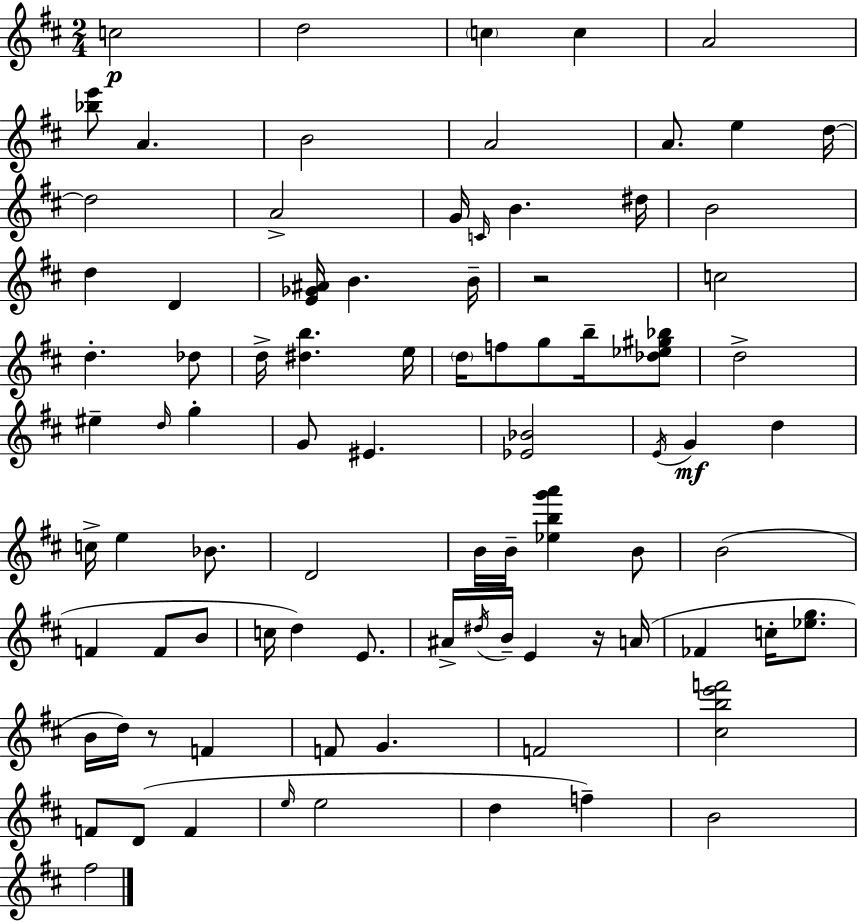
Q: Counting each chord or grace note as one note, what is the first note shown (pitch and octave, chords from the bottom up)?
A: C5